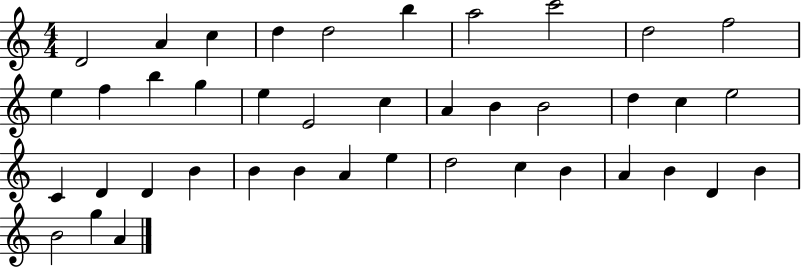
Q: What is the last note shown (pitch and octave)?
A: A4